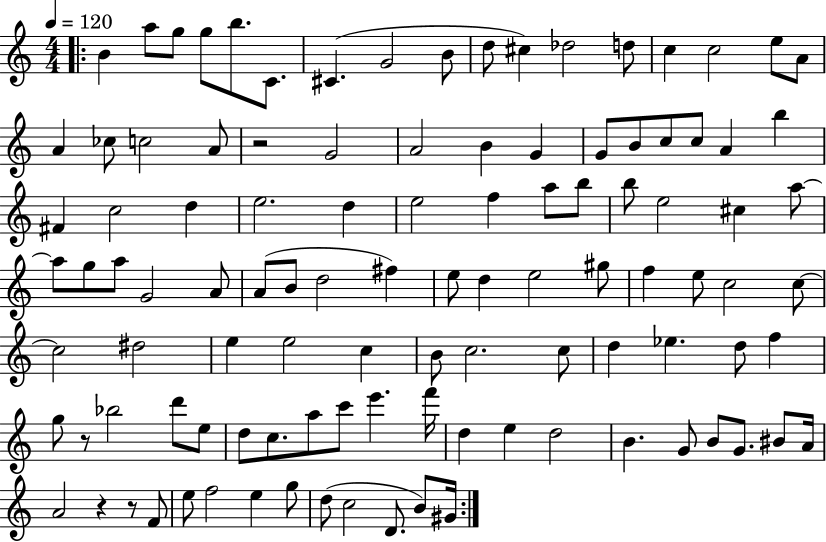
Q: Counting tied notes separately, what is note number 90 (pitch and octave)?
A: G4